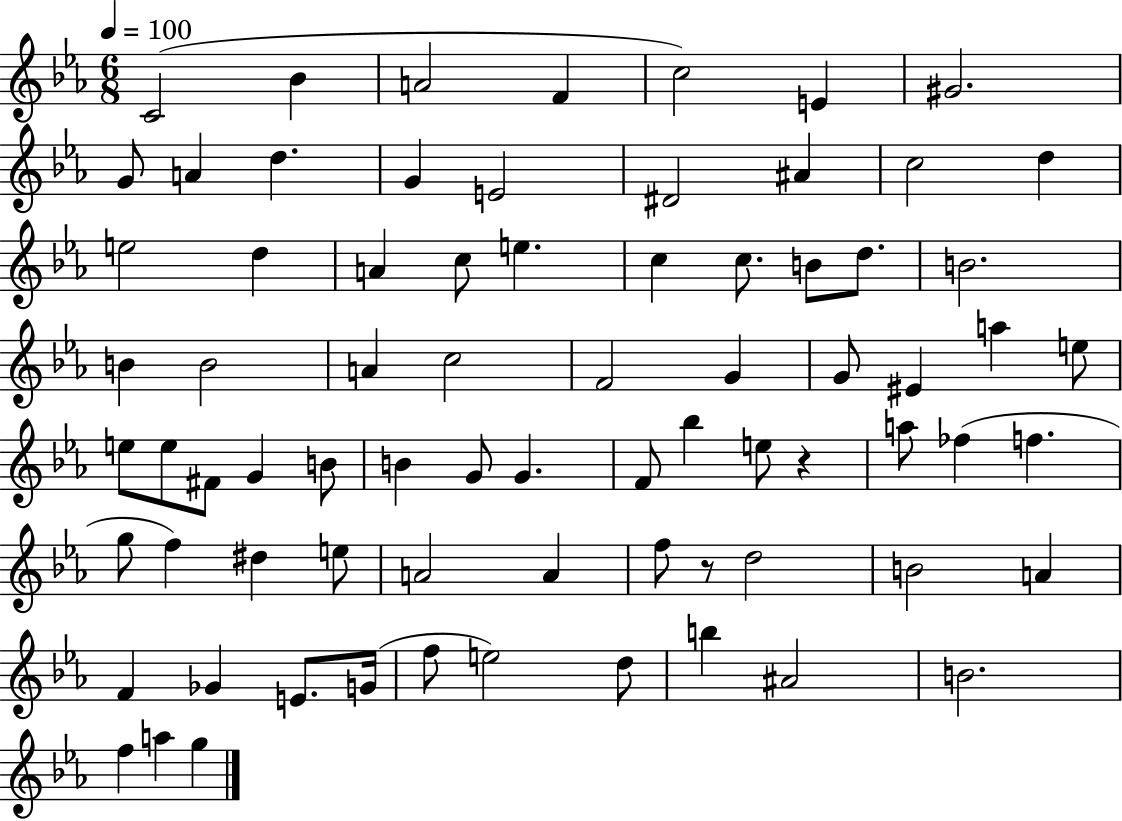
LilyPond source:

{
  \clef treble
  \numericTimeSignature
  \time 6/8
  \key ees \major
  \tempo 4 = 100
  c'2( bes'4 | a'2 f'4 | c''2) e'4 | gis'2. | \break g'8 a'4 d''4. | g'4 e'2 | dis'2 ais'4 | c''2 d''4 | \break e''2 d''4 | a'4 c''8 e''4. | c''4 c''8. b'8 d''8. | b'2. | \break b'4 b'2 | a'4 c''2 | f'2 g'4 | g'8 eis'4 a''4 e''8 | \break e''8 e''8 fis'8 g'4 b'8 | b'4 g'8 g'4. | f'8 bes''4 e''8 r4 | a''8 fes''4( f''4. | \break g''8 f''4) dis''4 e''8 | a'2 a'4 | f''8 r8 d''2 | b'2 a'4 | \break f'4 ges'4 e'8. g'16( | f''8 e''2) d''8 | b''4 ais'2 | b'2. | \break f''4 a''4 g''4 | \bar "|."
}